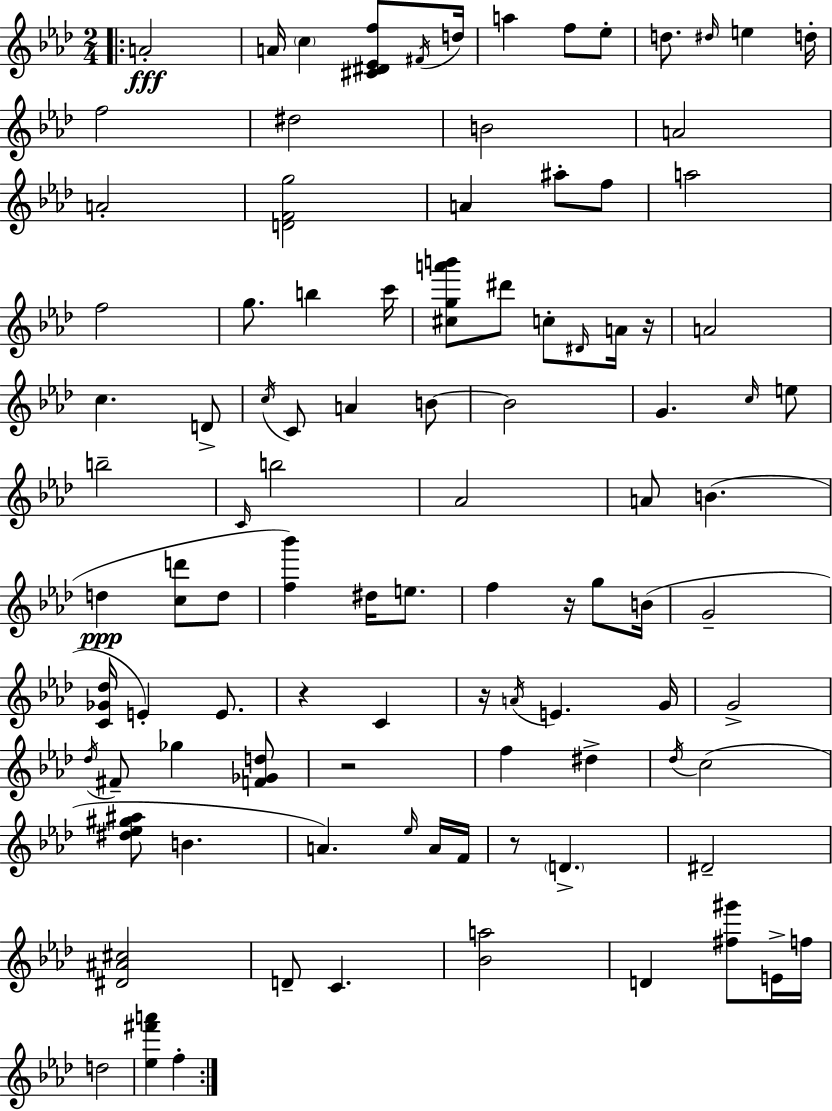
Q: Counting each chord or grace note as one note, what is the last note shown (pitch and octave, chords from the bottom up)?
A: F5